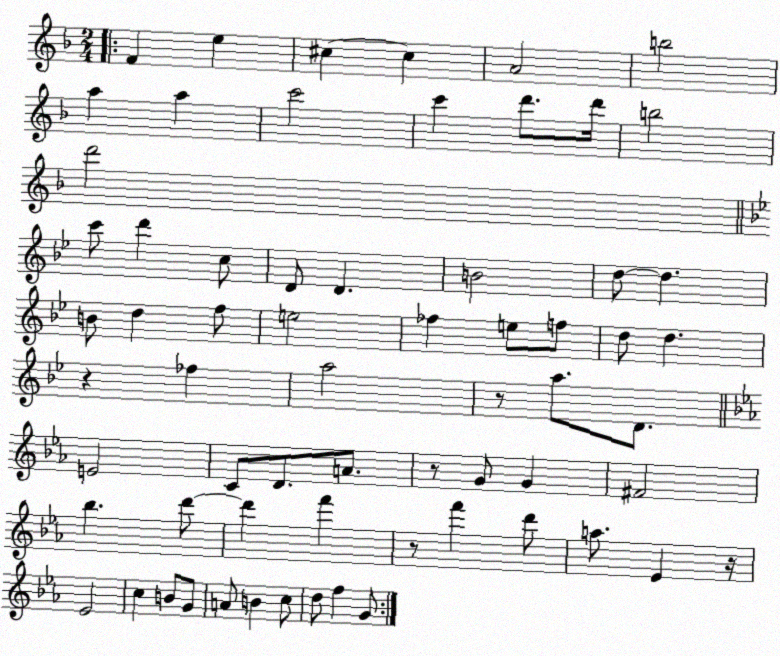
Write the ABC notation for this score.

X:1
T:
M:2/4
L:1/8
K:F
|: F2 e2 | ^c2- ^c2 | A4 | =b4 |
a2 a2 | c'4 | c'2 d'3/2 d'/2 | =b4 |
d'4 ||
K:Gm
c' d'2 c | D D3 | =B4 | d- d3 |
=B d2 f | =e4 | _f2 =e =f | d d3 |
z2 _f2 | a4 | z a3/2 D3/2 ||
K:Cm
=E4 | C D3/2 =A3/2 | z G G2 | ^F4 |
b3 d'- | d'2 f'2 | z f'2 d' | =a3/2 E2 z/2 |
E4 | c2 =B G | =A =B2 c | d f2 G :|